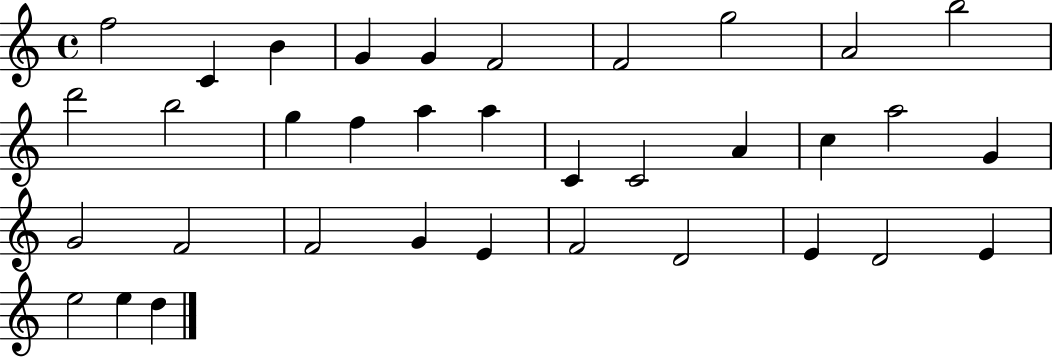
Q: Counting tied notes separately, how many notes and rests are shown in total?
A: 35